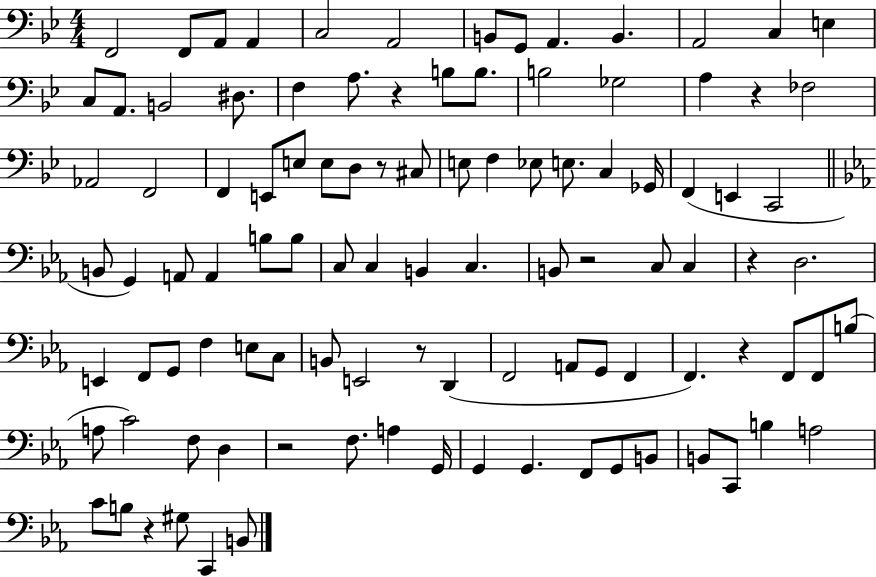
{
  \clef bass
  \numericTimeSignature
  \time 4/4
  \key bes \major
  f,2 f,8 a,8 a,4 | c2 a,2 | b,8 g,8 a,4. b,4. | a,2 c4 e4 | \break c8 a,8. b,2 dis8. | f4 a8. r4 b8 b8. | b2 ges2 | a4 r4 fes2 | \break aes,2 f,2 | f,4 e,8 e8 e8 d8 r8 cis8 | e8 f4 ees8 e8. c4 ges,16 | f,4( e,4 c,2 | \break \bar "||" \break \key c \minor b,8 g,4) a,8 a,4 b8 b8 | c8 c4 b,4 c4. | b,8 r2 c8 c4 | r4 d2. | \break e,4 f,8 g,8 f4 e8 c8 | b,8 e,2 r8 d,4( | f,2 a,8 g,8 f,4 | f,4.) r4 f,8 f,8 b8( | \break a8 c'2) f8 d4 | r2 f8. a4 g,16 | g,4 g,4. f,8 g,8 b,8 | b,8 c,8 b4 a2 | \break c'8 b8 r4 gis8 c,4 b,8 | \bar "|."
}